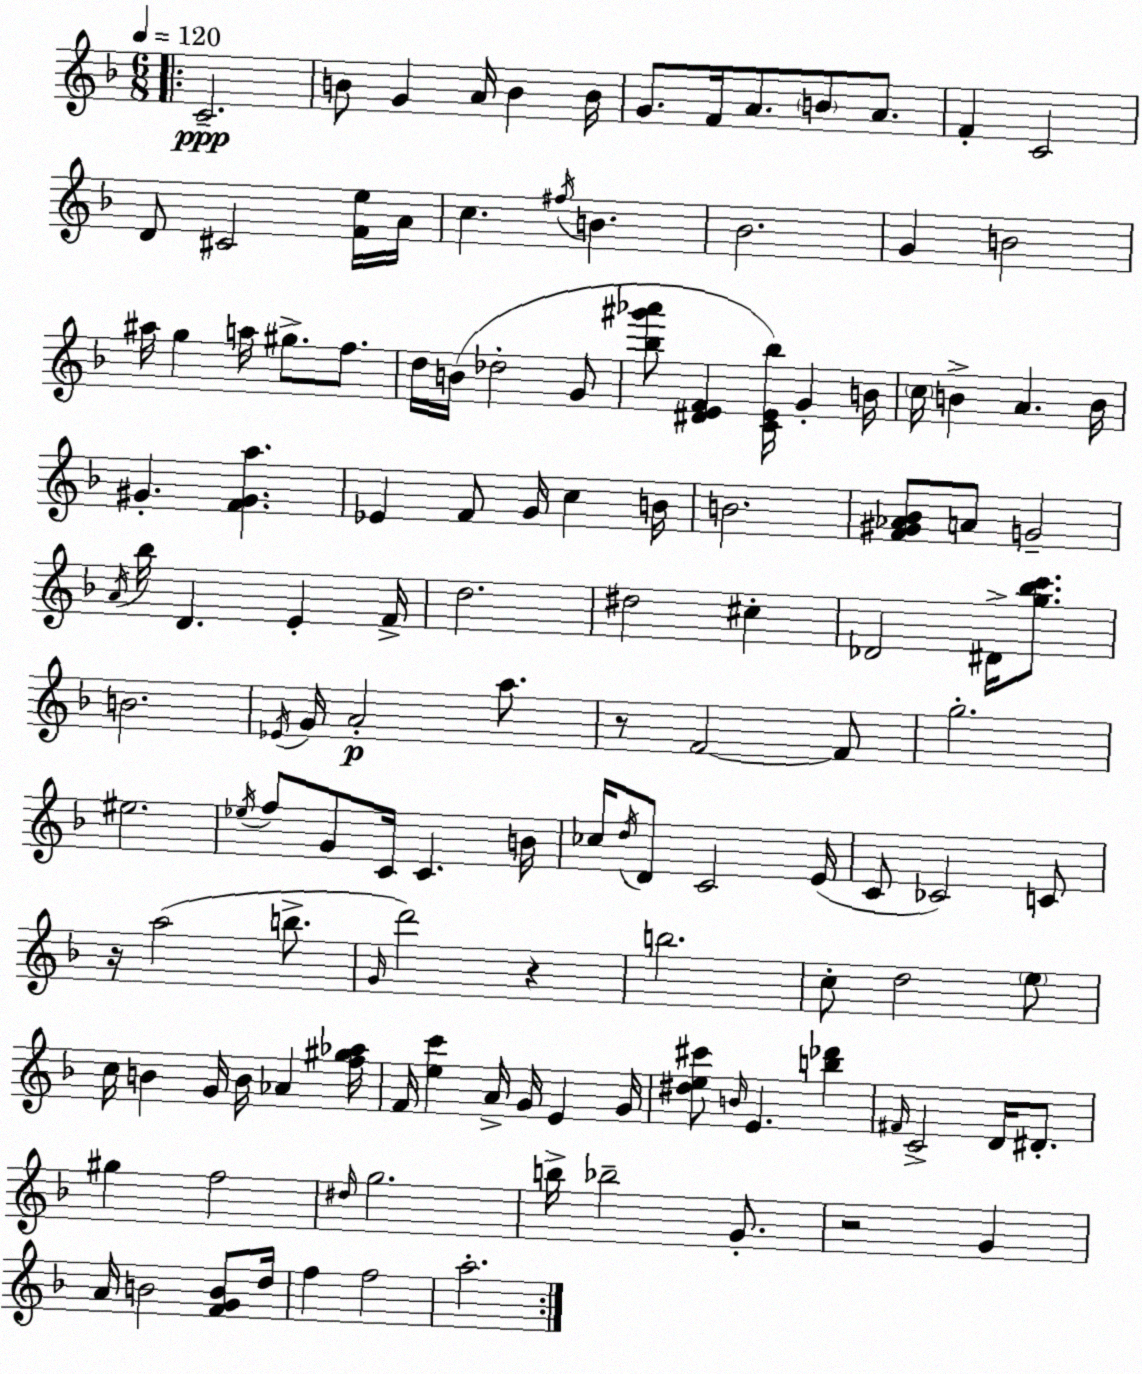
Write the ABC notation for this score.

X:1
T:
M:6/8
L:1/8
Q:1/4=120
K:F
|: !ppp!!tenuto!C6 | =B G2 A/2 =B2 =B/2 | G3/2 F/2 A3/2 =B A3/2 | .F2 C4 |
D ^C4 [Fe]/2 A/2 | c3 {/^f/2} =B3 | B6 | G2 =B4 |
^a/2 g2 =a/2 !accent!^g3/2 f3/2 | d/2 (=B/2 ._d4 G | [b^g'_a'] [^DEF]2 [CEb]/2) .=G2 =B/2 | c/2 !accent!=B2 A3 =B/2 |
.^G3 [F^Ga]3 | _E2 F G/2 c2 =B/2 | =B6 | [F^G_AB] =A !tenuto!=G4 |
{/A/2} b/2 D3 .E2 !accent!F/2 | d6 | ^d4 .^c2 | _D4 !accent!^D/2 [gbc']3/2 |
=B6 | {/_E/2} G/2 !p!.A4 a3/2 | z F4- F | .g6 |
^e6 | {/_e/2} f G C/2 C3 =B/2 | _c/2 {/d/2} D =C4 (E/2 | C _C4) =C |
z/2 (a4 !accent!=b3/2 | {G/2} d'4) z2 | =b6 | .c d4 e |
c/2 =B2 G/2 =B/2 _A2 [f^g_a]/2 | F/2 [ec']2 !accent!A/2 G/2 E2 G/2 | [^de^c'] {=B/2} E3 [=b_d']2 | {^F/2} !accent!C4 D/2 .^D3/2 |
^g2 f4 | {^d/2} g6 | !accent!=b/2 !tenuto!_b4 .G3/2 | z4 G2 |
A/2 =B4 [FG=B] d/2 | f2 f4 | .a6 :|